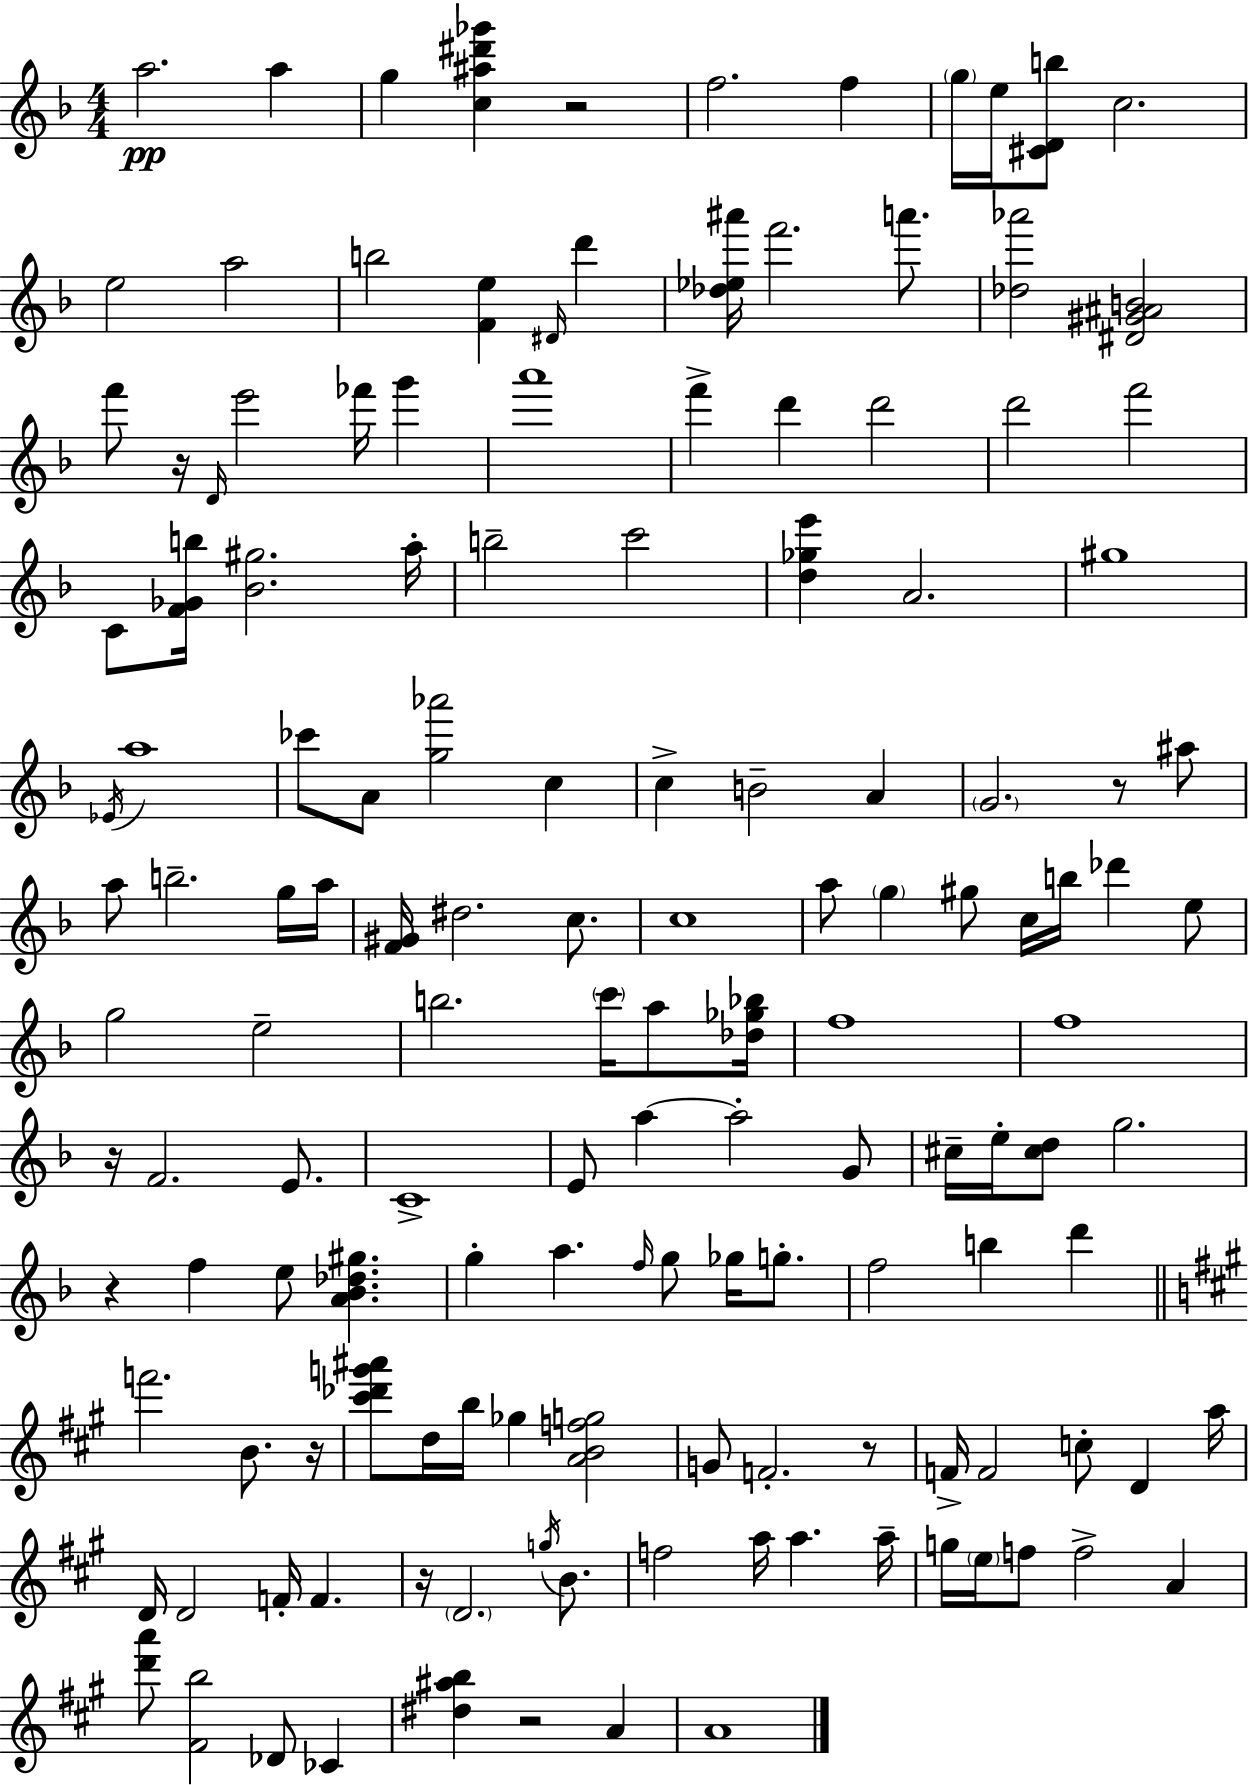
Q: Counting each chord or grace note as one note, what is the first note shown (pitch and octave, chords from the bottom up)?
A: A5